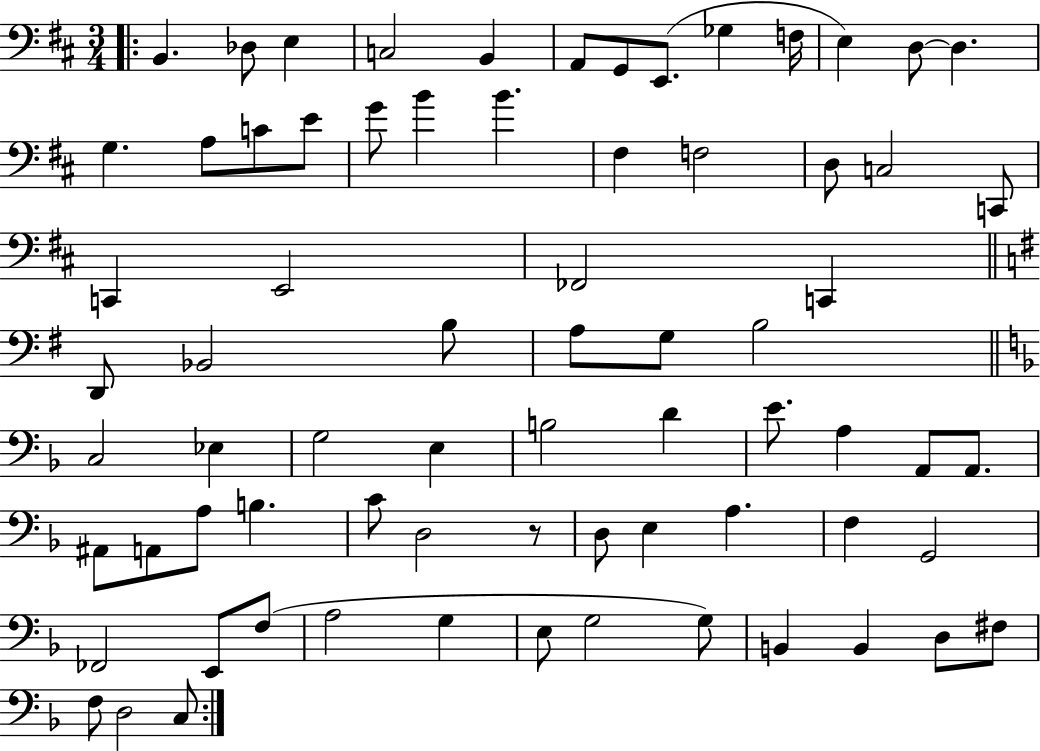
B2/q. Db3/e E3/q C3/h B2/q A2/e G2/e E2/e. Gb3/q F3/s E3/q D3/e D3/q. G3/q. A3/e C4/e E4/e G4/e B4/q B4/q. F#3/q F3/h D3/e C3/h C2/e C2/q E2/h Fb2/h C2/q D2/e Bb2/h B3/e A3/e G3/e B3/h C3/h Eb3/q G3/h E3/q B3/h D4/q E4/e. A3/q A2/e A2/e. A#2/e A2/e A3/e B3/q. C4/e D3/h R/e D3/e E3/q A3/q. F3/q G2/h Fb2/h E2/e F3/e A3/h G3/q E3/e G3/h G3/e B2/q B2/q D3/e F#3/e F3/e D3/h C3/e